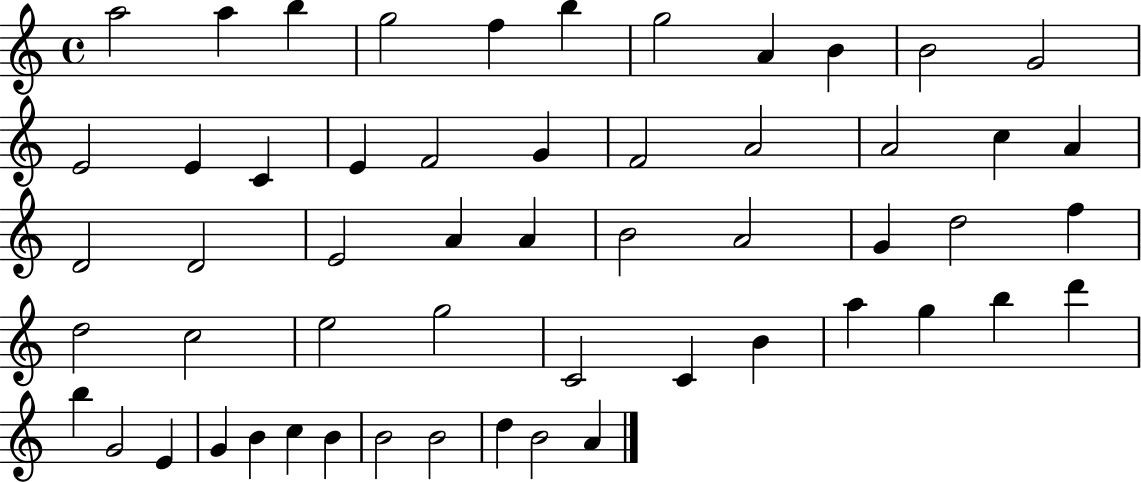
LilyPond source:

{
  \clef treble
  \time 4/4
  \defaultTimeSignature
  \key c \major
  a''2 a''4 b''4 | g''2 f''4 b''4 | g''2 a'4 b'4 | b'2 g'2 | \break e'2 e'4 c'4 | e'4 f'2 g'4 | f'2 a'2 | a'2 c''4 a'4 | \break d'2 d'2 | e'2 a'4 a'4 | b'2 a'2 | g'4 d''2 f''4 | \break d''2 c''2 | e''2 g''2 | c'2 c'4 b'4 | a''4 g''4 b''4 d'''4 | \break b''4 g'2 e'4 | g'4 b'4 c''4 b'4 | b'2 b'2 | d''4 b'2 a'4 | \break \bar "|."
}